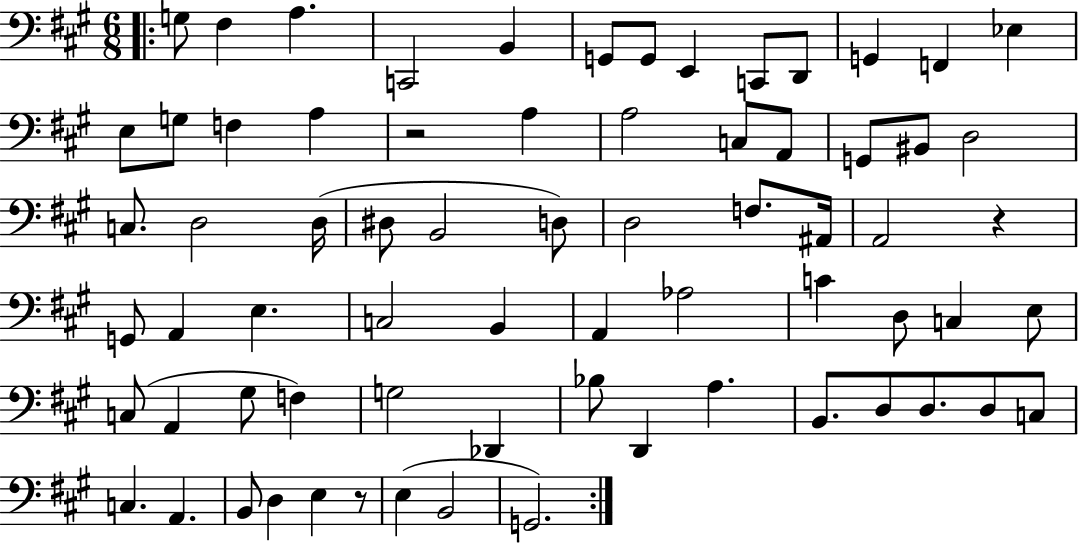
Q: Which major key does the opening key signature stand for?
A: A major